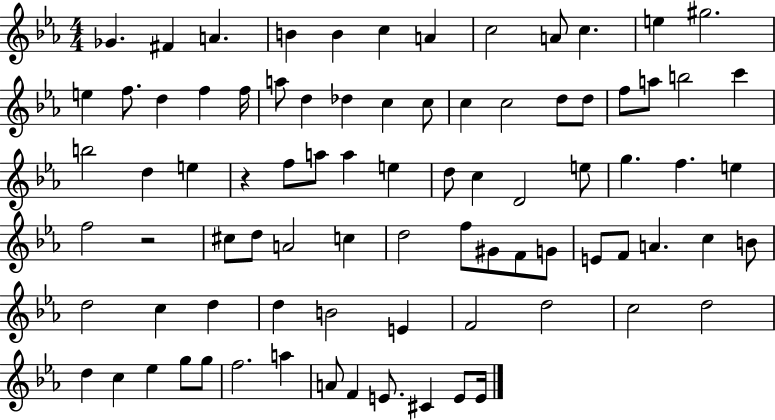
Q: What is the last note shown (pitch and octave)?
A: E4